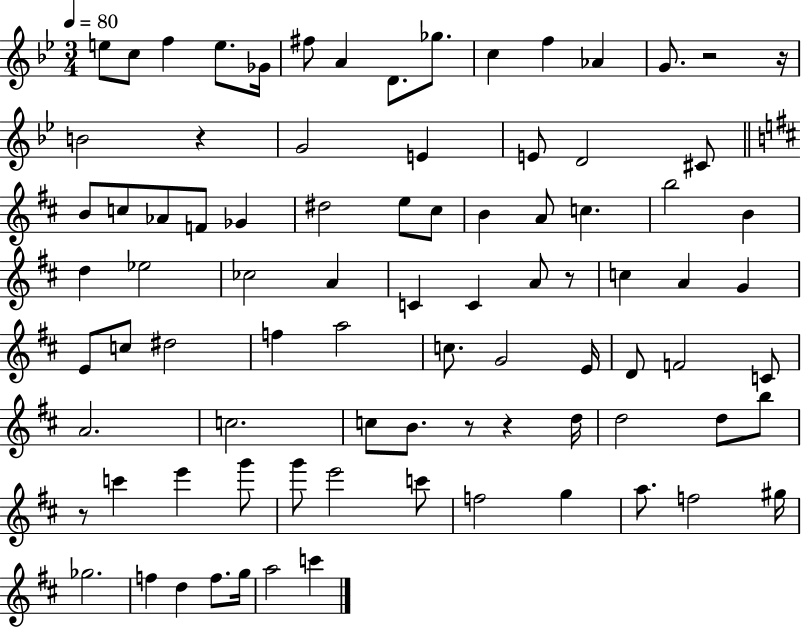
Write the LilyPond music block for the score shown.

{
  \clef treble
  \numericTimeSignature
  \time 3/4
  \key bes \major
  \tempo 4 = 80
  e''8 c''8 f''4 e''8. ges'16 | fis''8 a'4 d'8. ges''8. | c''4 f''4 aes'4 | g'8. r2 r16 | \break b'2 r4 | g'2 e'4 | e'8 d'2 cis'8 | \bar "||" \break \key d \major b'8 c''8 aes'8 f'8 ges'4 | dis''2 e''8 cis''8 | b'4 a'8 c''4. | b''2 b'4 | \break d''4 ees''2 | ces''2 a'4 | c'4 c'4 a'8 r8 | c''4 a'4 g'4 | \break e'8 c''8 dis''2 | f''4 a''2 | c''8. g'2 e'16 | d'8 f'2 c'8 | \break a'2. | c''2. | c''8 b'8. r8 r4 d''16 | d''2 d''8 b''8 | \break r8 c'''4 e'''4 g'''8 | g'''8 e'''2 c'''8 | f''2 g''4 | a''8. f''2 gis''16 | \break ges''2. | f''4 d''4 f''8. g''16 | a''2 c'''4 | \bar "|."
}